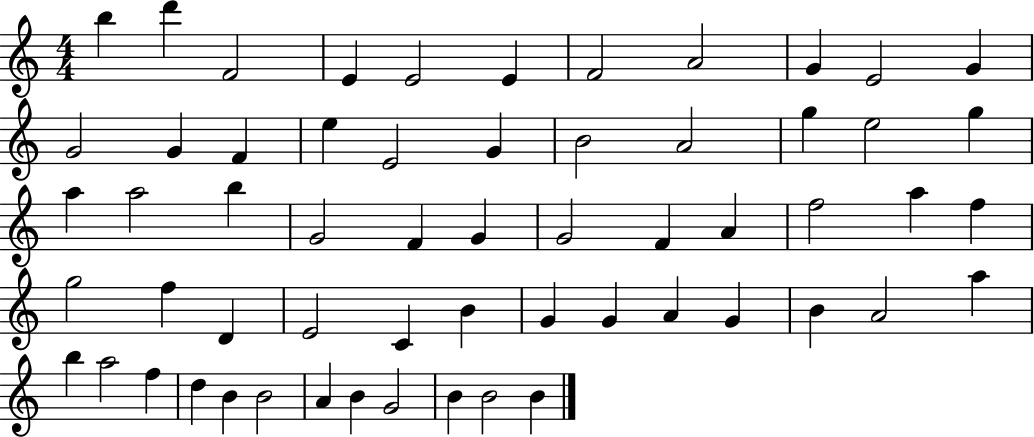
X:1
T:
M:4/4
L:1/8
K:C
b2 d'2 F4 | E2 E4 E2 | F4 A4 | G2 E4 G2 |
G4 G2 F2 | e2 E4 G2 | B4 A4 | g2 e4 g2 |
a2 a4 b2 | G4 F2 G2 | G4 F2 A2 | f4 a2 f2 |
g4 f2 D2 | E4 C2 B2 | G2 G2 A2 G2 | B2 A4 a2 |
b2 a4 f2 | d2 B2 B4 | A2 B2 G4 | B2 B4 B2 |]